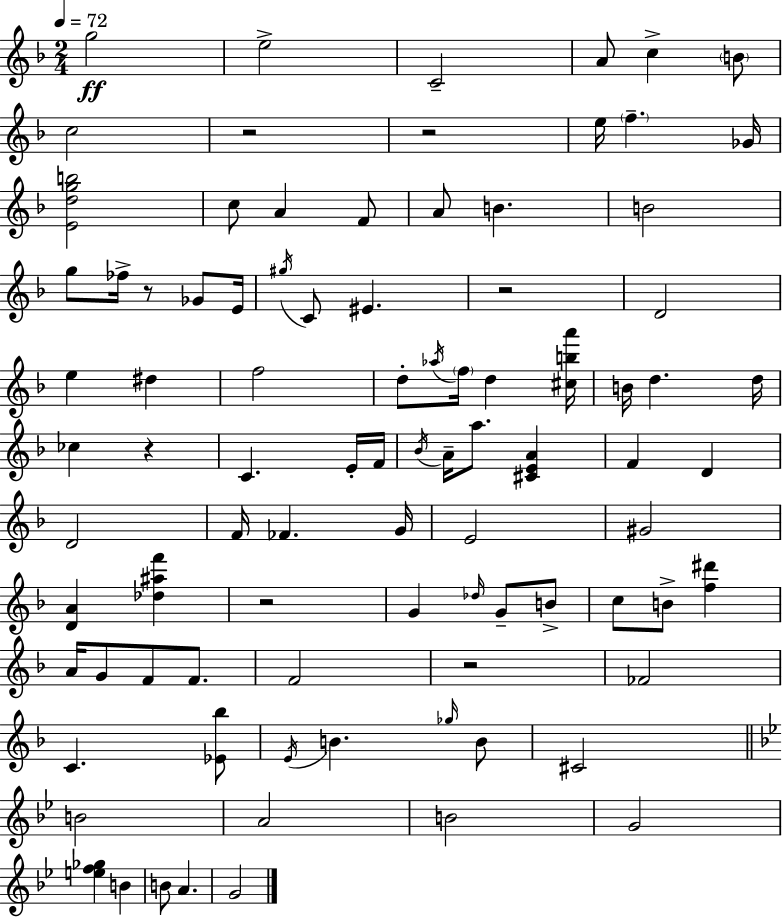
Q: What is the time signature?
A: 2/4